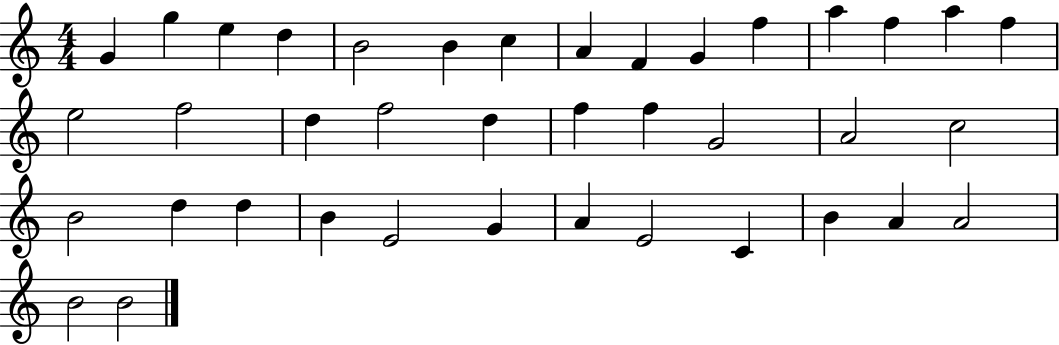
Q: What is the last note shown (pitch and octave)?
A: B4